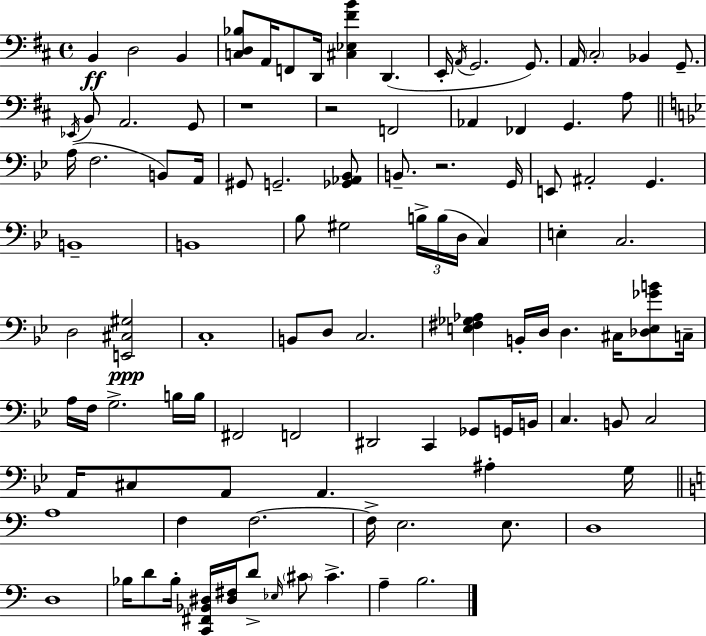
{
  \clef bass
  \time 4/4
  \defaultTimeSignature
  \key d \major
  b,4\ff d2 b,4 | <c d bes>8 a,16 f,8 d,16 <cis ees fis' b'>4 d,4.( | e,16-. \acciaccatura { a,16 } g,2. g,8.) | a,16 \parenthesize cis2-. bes,4 g,8.-- | \break \acciaccatura { ees,16 } b,8 a,2. g,8 | r1 | r2 f,2 | aes,4 fes,4 g,4. a8 | \break \bar "||" \break \key bes \major a16( f2. b,8) a,16 | gis,8 g,2.-- <ges, aes, bes,>8 | b,8.-- r2. g,16 | e,8 ais,2-. g,4. | \break b,1-- | b,1 | bes8 gis2 \tuplet 3/2 { b16-> b16( d16 } c4) | e4-. c2. | \break d2 <e, cis gis>2\ppp | c1-. | b,8 d8 c2. | <e fis ges aes>4 b,16-. d16 d4. cis16 <des e ges' b'>8 c16-- | \break a16 f16 g2.-> b16 b16 | fis,2 f,2 | dis,2 c,4 ges,8 g,16 b,16 | c4. b,8 c2 | \break a,16 cis8 a,8 a,4. ais4-. g16 | \bar "||" \break \key c \major a1 | f4 f2.~ | f16-> e2. e8. | d1 | \break d1 | bes16 d'8 bes16-. <c, fis, bes, dis>16 <dis fis>16 d'8-> \grace { ees16 } \parenthesize cis'8 cis'4.-> | a4-- b2. | \bar "|."
}